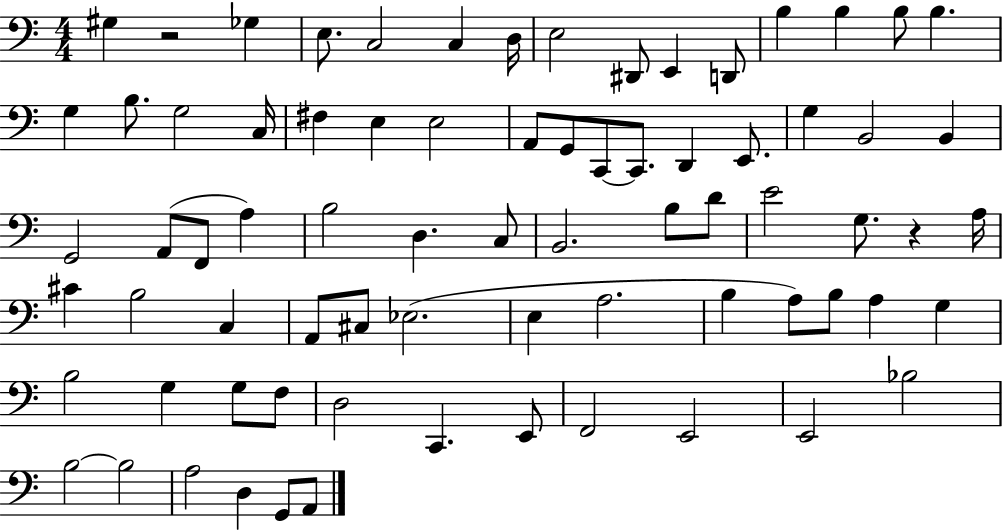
X:1
T:
M:4/4
L:1/8
K:C clef=bass
^G,2 z4 _G,2 | E,3/2 C,4 C,2 D,/2 | E,4 ^D,, E,,2 =D,, | B,2 B,2 B, B,3 |
G,2 B,3/2 G,4 C,/2 | ^F,2 E,2 E,4 | A,, G,, C,,- C,,3/2 D,,2 E,,3/2 | G,2 B,,4 B,,2 |
G,,4 (A,, F,, A,2) | B,4 D,3 C, | B,,6 B, D | E4 G,3/2 z2 A,/2 |
^C2 B,4 =C,2 | A,, ^C, (_E,6 | E,2 A,6 | B,2 A,) B, A,2 G,2 |
B,4 G,2 G, F, | D,4 C,,3 E,, | F,,4 E,,4 | E,,4 _B,4 |
B,4- B,4 | A,4 D,2 G,, A,, |]